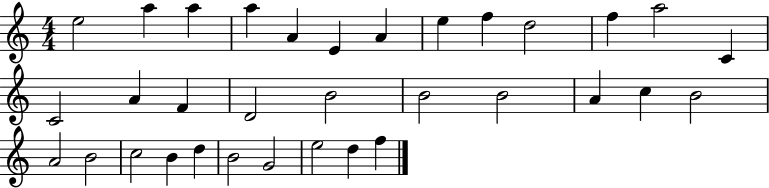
E5/h A5/q A5/q A5/q A4/q E4/q A4/q E5/q F5/q D5/h F5/q A5/h C4/q C4/h A4/q F4/q D4/h B4/h B4/h B4/h A4/q C5/q B4/h A4/h B4/h C5/h B4/q D5/q B4/h G4/h E5/h D5/q F5/q